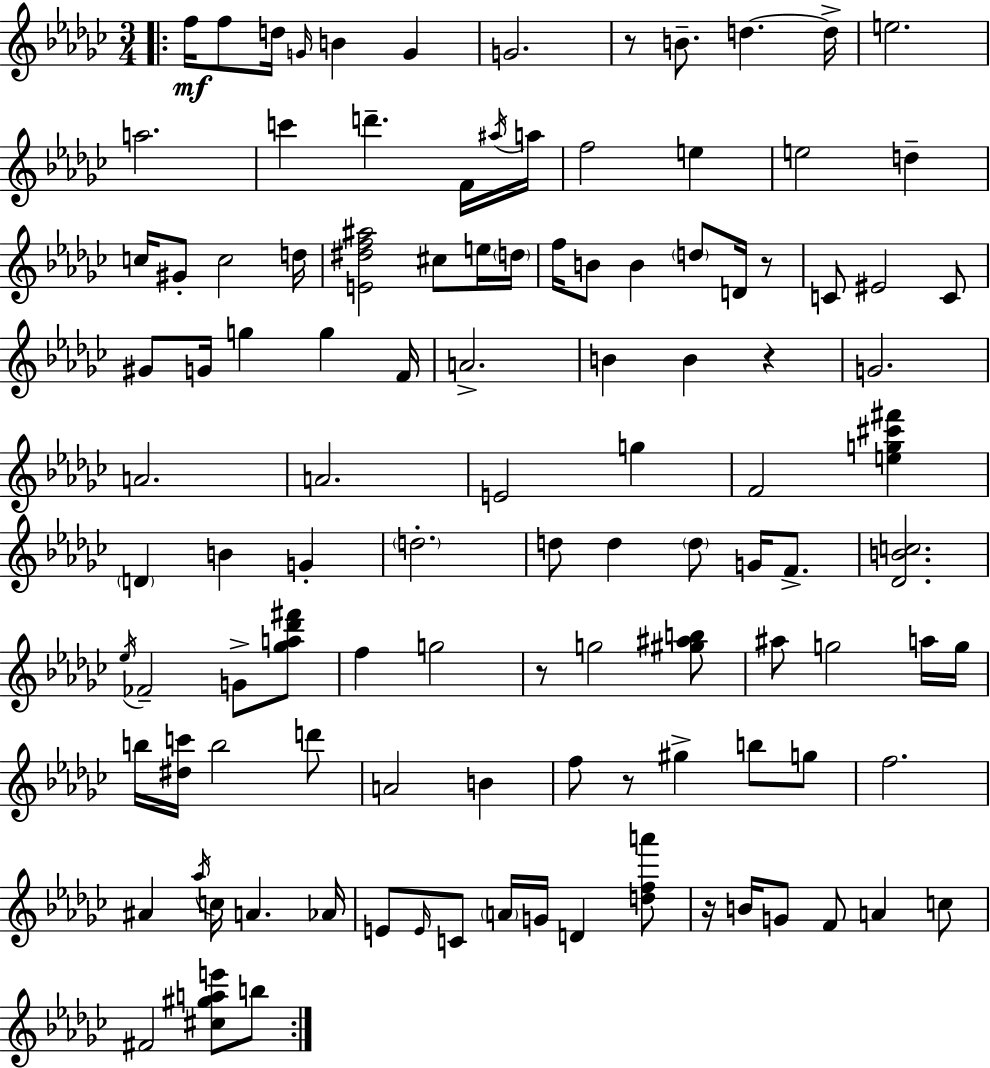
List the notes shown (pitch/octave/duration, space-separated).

F5/s F5/e D5/s {G4/s} B4/q G4/q G4/h. R/e B4/e. D5/q. D5/s E5/h. A5/h. C6/q D6/q. F4/s {A#5/s} A5/s F5/h E5/q E5/h D5/q C5/s G#4/e C5/h D5/s [E4,D#5,F5,A#5]/h C#5/e E5/s D5/s F5/s B4/e B4/q D5/e D4/s R/e C4/e E#4/h C4/e G#4/e G4/s G5/q G5/q F4/s A4/h. B4/q B4/q R/q G4/h. A4/h. A4/h. E4/h G5/q F4/h [E5,G5,C#6,F#6]/q D4/q B4/q G4/q D5/h. D5/e D5/q D5/e G4/s F4/e. [Db4,B4,C5]/h. {Eb5/s} Fb4/h G4/e [Gb5,A5,Db6,F#6]/e F5/q G5/h R/e G5/h [G#5,A#5,B5]/e A#5/e G5/h A5/s G5/s B5/s [D#5,C6]/s B5/h D6/e A4/h B4/q F5/e R/e G#5/q B5/e G5/e F5/h. A#4/q {Ab5/s} C5/s A4/q. Ab4/s E4/e {E4/s} C4/e A4/s G4/s D4/q [D5,F5,A6]/e R/s B4/s G4/e F4/e A4/q C5/e F#4/h [C#5,G#5,A5,E6]/e B5/e